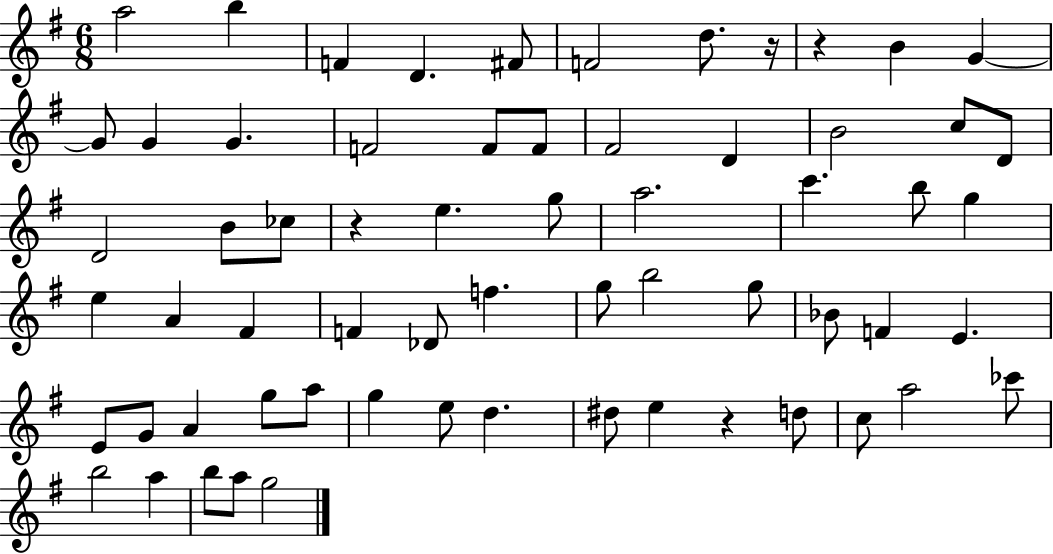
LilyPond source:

{
  \clef treble
  \numericTimeSignature
  \time 6/8
  \key g \major
  a''2 b''4 | f'4 d'4. fis'8 | f'2 d''8. r16 | r4 b'4 g'4~ | \break g'8 g'4 g'4. | f'2 f'8 f'8 | fis'2 d'4 | b'2 c''8 d'8 | \break d'2 b'8 ces''8 | r4 e''4. g''8 | a''2. | c'''4. b''8 g''4 | \break e''4 a'4 fis'4 | f'4 des'8 f''4. | g''8 b''2 g''8 | bes'8 f'4 e'4. | \break e'8 g'8 a'4 g''8 a''8 | g''4 e''8 d''4. | dis''8 e''4 r4 d''8 | c''8 a''2 ces'''8 | \break b''2 a''4 | b''8 a''8 g''2 | \bar "|."
}